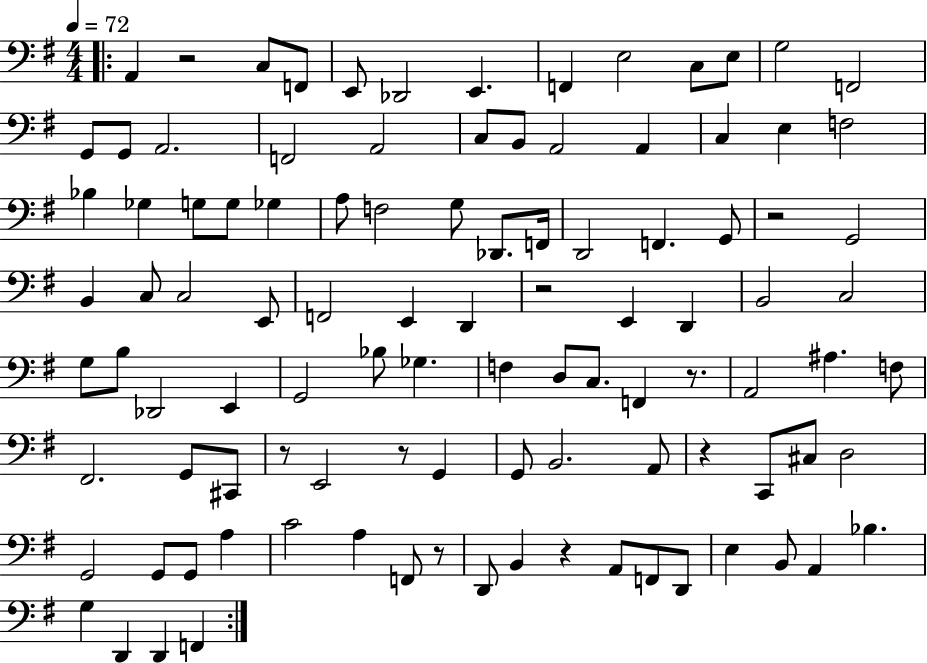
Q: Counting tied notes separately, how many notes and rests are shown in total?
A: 103